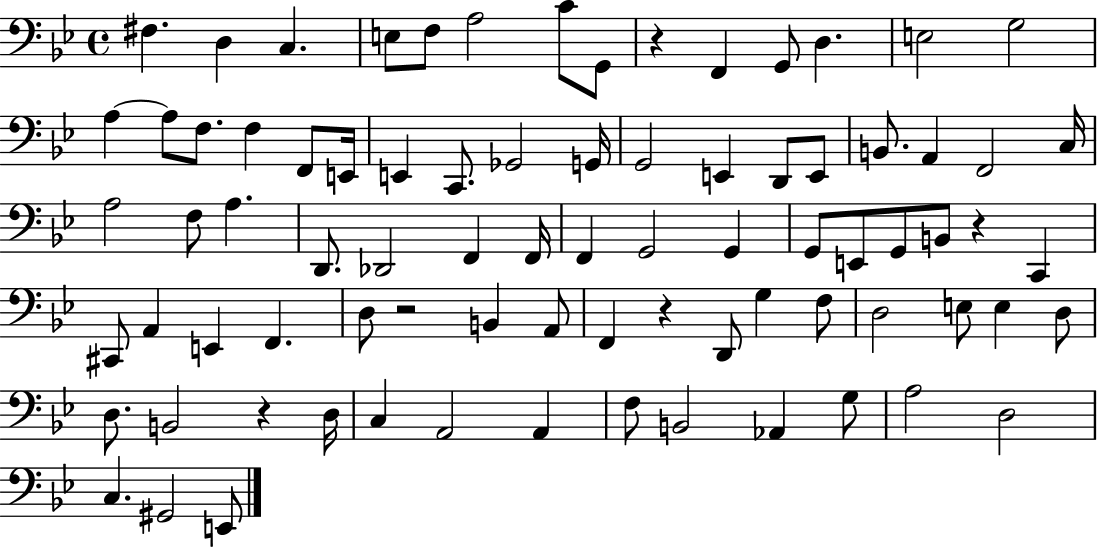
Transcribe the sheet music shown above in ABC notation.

X:1
T:
M:C
L:1/8
K:Bb clef=bass
^F,3 D,2 C,3 | =E, F, A,4 C G,, | z2 F,,2 G,, D,3 | =E,4 G,4 |
A,2- A, F,3/2 F,2 F,, =E,,/2 | =E,,2 C,,3/2 _G,,4 =G,,/2 | G,,4 =E,,2 D,, =E,, | =B,,3/2 A,,2 F,,4 C,/2 |
A,4 F, A,3 | D,,3/2 _D,,4 F,,2 F,,/2 | F,,2 G,,4 G,,2 | G,, =E,, G,, =B,, z2 C,,2 |
^C,, A,,2 =E,,2 F,,3 | D, z4 =B,,2 A,, | F,,2 z2 D,, G,2 F, | D,4 =E, =E,2 D, |
D,3/2 =B,,4 z2 D,/2 | C,2 A,,4 A,,2 | F, =B,,4 _A,,2 G, | A,4 D,4 |
C,3 ^G,,4 =E,, |]